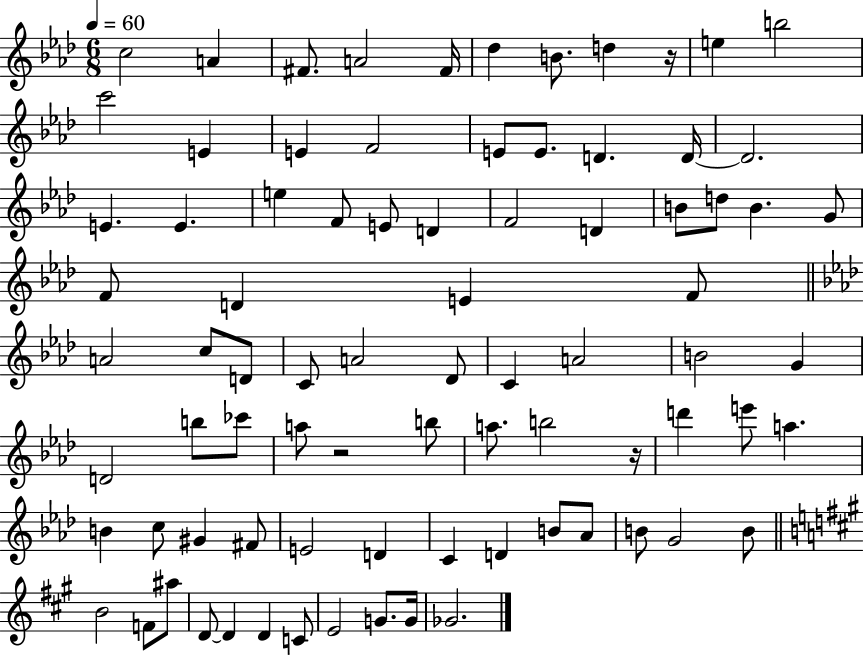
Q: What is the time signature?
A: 6/8